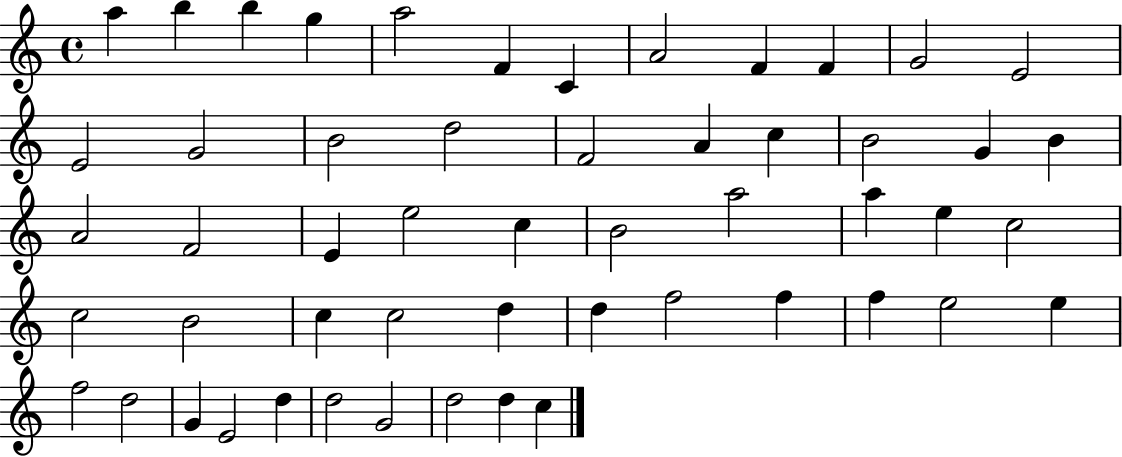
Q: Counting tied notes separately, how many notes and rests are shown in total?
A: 53